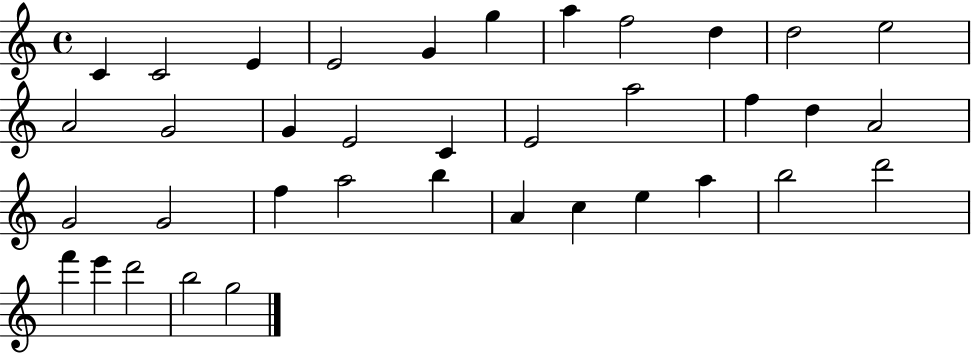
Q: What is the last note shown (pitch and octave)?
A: G5